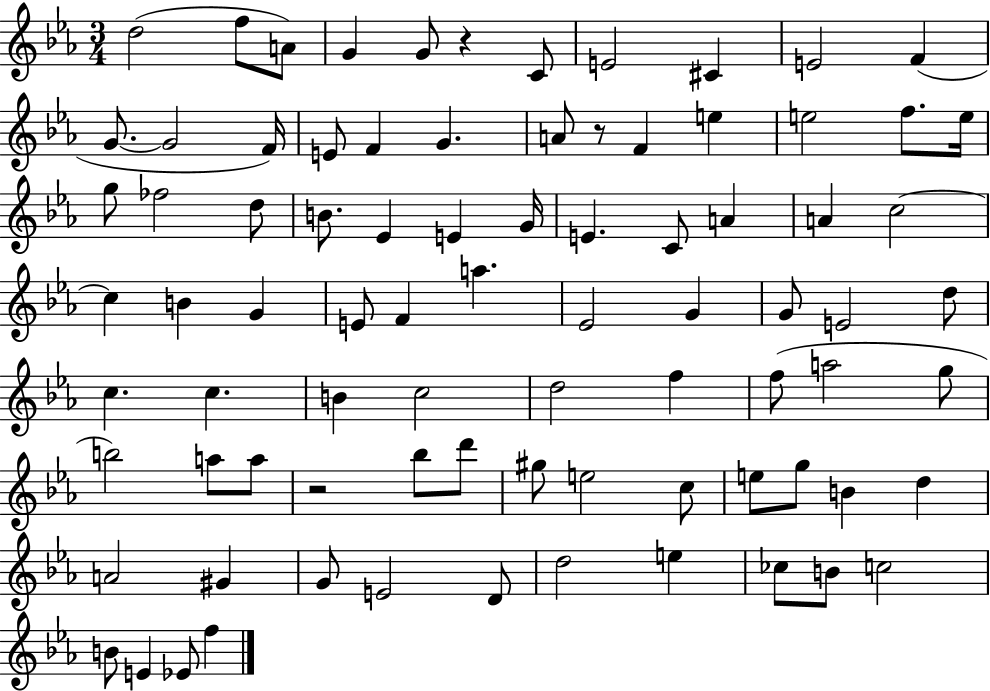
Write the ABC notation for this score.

X:1
T:
M:3/4
L:1/8
K:Eb
(d4 f =A) | G2 G z2 C | =E4 ^C2 | =E4 (F2 |
G3/2- G4 F/2) | =E F2 G3 | =A z F2 =e2 | =e4 f3/2 =e/2 |
g _f4 d | =B3/2 E2 =E2 G/2 | =E3 C =A2 | =A2 c4- |
c2 =B2 G2 | =E F2 =a3 | E4 G2 | G =E4 d |
c3 c3 | =B2 c4 | d4 f2 | (f =a4 g |
=b4) =a =a | z4 b d' | ^g =e4 c | =e g =B2 d2 |
=A4 ^G2 | G =E4 D | d4 =e2 | _c =B =c4 |
=B =E2 _E f2 |]